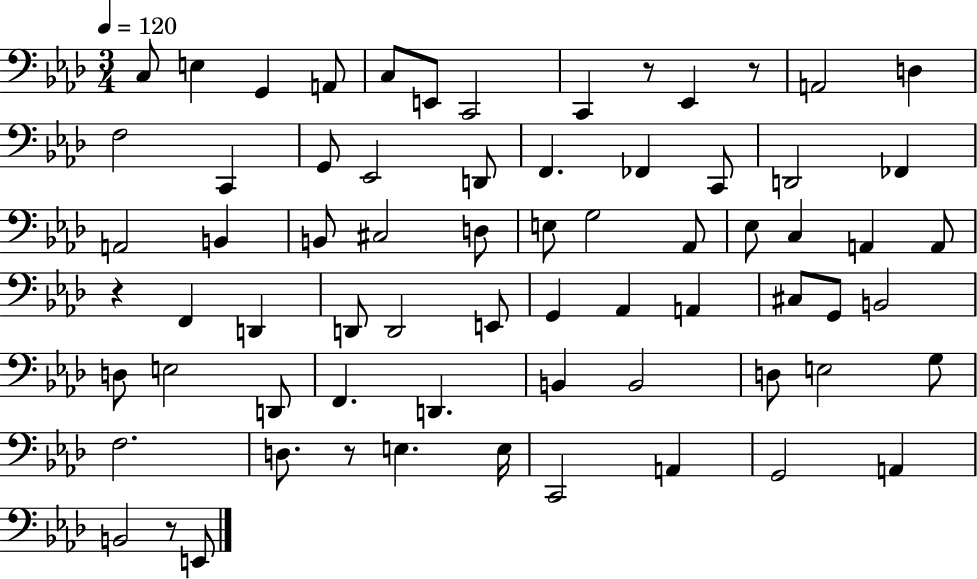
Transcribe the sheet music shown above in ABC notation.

X:1
T:
M:3/4
L:1/8
Q:1/4=120
K:Ab clef=bass
C, =E,2 G,,2 =A,, | C, =E,, C,,4 | C,,2 z E,,2 z | =A,,4 =D,2 |
F,4 C,,2 | G,, E,,4 =D,, | F,,3 _F,,2 C,, | =D,,4 _F,,2 |
=A,,4 =B,,2 | =B,, ^C,4 =D, | =E, G,4 A,, | E, C,2 =A,,2 =A,, |
z2 F,,2 =D,,2 | =D,, =D,,4 =E,, | G,,2 A,,2 =A,,2 | ^C, G,, =B,,4 |
=D, =E,4 =D,, | F,,3 =D,,3 | =B,,2 =B,,4 | =D, =E,4 G, |
F,6 | =D,3/2 z =E,3 =E,/2 | C,,4 =A,,2 | G,,4 =A,,2 |
=B,,4 z =E,, |]